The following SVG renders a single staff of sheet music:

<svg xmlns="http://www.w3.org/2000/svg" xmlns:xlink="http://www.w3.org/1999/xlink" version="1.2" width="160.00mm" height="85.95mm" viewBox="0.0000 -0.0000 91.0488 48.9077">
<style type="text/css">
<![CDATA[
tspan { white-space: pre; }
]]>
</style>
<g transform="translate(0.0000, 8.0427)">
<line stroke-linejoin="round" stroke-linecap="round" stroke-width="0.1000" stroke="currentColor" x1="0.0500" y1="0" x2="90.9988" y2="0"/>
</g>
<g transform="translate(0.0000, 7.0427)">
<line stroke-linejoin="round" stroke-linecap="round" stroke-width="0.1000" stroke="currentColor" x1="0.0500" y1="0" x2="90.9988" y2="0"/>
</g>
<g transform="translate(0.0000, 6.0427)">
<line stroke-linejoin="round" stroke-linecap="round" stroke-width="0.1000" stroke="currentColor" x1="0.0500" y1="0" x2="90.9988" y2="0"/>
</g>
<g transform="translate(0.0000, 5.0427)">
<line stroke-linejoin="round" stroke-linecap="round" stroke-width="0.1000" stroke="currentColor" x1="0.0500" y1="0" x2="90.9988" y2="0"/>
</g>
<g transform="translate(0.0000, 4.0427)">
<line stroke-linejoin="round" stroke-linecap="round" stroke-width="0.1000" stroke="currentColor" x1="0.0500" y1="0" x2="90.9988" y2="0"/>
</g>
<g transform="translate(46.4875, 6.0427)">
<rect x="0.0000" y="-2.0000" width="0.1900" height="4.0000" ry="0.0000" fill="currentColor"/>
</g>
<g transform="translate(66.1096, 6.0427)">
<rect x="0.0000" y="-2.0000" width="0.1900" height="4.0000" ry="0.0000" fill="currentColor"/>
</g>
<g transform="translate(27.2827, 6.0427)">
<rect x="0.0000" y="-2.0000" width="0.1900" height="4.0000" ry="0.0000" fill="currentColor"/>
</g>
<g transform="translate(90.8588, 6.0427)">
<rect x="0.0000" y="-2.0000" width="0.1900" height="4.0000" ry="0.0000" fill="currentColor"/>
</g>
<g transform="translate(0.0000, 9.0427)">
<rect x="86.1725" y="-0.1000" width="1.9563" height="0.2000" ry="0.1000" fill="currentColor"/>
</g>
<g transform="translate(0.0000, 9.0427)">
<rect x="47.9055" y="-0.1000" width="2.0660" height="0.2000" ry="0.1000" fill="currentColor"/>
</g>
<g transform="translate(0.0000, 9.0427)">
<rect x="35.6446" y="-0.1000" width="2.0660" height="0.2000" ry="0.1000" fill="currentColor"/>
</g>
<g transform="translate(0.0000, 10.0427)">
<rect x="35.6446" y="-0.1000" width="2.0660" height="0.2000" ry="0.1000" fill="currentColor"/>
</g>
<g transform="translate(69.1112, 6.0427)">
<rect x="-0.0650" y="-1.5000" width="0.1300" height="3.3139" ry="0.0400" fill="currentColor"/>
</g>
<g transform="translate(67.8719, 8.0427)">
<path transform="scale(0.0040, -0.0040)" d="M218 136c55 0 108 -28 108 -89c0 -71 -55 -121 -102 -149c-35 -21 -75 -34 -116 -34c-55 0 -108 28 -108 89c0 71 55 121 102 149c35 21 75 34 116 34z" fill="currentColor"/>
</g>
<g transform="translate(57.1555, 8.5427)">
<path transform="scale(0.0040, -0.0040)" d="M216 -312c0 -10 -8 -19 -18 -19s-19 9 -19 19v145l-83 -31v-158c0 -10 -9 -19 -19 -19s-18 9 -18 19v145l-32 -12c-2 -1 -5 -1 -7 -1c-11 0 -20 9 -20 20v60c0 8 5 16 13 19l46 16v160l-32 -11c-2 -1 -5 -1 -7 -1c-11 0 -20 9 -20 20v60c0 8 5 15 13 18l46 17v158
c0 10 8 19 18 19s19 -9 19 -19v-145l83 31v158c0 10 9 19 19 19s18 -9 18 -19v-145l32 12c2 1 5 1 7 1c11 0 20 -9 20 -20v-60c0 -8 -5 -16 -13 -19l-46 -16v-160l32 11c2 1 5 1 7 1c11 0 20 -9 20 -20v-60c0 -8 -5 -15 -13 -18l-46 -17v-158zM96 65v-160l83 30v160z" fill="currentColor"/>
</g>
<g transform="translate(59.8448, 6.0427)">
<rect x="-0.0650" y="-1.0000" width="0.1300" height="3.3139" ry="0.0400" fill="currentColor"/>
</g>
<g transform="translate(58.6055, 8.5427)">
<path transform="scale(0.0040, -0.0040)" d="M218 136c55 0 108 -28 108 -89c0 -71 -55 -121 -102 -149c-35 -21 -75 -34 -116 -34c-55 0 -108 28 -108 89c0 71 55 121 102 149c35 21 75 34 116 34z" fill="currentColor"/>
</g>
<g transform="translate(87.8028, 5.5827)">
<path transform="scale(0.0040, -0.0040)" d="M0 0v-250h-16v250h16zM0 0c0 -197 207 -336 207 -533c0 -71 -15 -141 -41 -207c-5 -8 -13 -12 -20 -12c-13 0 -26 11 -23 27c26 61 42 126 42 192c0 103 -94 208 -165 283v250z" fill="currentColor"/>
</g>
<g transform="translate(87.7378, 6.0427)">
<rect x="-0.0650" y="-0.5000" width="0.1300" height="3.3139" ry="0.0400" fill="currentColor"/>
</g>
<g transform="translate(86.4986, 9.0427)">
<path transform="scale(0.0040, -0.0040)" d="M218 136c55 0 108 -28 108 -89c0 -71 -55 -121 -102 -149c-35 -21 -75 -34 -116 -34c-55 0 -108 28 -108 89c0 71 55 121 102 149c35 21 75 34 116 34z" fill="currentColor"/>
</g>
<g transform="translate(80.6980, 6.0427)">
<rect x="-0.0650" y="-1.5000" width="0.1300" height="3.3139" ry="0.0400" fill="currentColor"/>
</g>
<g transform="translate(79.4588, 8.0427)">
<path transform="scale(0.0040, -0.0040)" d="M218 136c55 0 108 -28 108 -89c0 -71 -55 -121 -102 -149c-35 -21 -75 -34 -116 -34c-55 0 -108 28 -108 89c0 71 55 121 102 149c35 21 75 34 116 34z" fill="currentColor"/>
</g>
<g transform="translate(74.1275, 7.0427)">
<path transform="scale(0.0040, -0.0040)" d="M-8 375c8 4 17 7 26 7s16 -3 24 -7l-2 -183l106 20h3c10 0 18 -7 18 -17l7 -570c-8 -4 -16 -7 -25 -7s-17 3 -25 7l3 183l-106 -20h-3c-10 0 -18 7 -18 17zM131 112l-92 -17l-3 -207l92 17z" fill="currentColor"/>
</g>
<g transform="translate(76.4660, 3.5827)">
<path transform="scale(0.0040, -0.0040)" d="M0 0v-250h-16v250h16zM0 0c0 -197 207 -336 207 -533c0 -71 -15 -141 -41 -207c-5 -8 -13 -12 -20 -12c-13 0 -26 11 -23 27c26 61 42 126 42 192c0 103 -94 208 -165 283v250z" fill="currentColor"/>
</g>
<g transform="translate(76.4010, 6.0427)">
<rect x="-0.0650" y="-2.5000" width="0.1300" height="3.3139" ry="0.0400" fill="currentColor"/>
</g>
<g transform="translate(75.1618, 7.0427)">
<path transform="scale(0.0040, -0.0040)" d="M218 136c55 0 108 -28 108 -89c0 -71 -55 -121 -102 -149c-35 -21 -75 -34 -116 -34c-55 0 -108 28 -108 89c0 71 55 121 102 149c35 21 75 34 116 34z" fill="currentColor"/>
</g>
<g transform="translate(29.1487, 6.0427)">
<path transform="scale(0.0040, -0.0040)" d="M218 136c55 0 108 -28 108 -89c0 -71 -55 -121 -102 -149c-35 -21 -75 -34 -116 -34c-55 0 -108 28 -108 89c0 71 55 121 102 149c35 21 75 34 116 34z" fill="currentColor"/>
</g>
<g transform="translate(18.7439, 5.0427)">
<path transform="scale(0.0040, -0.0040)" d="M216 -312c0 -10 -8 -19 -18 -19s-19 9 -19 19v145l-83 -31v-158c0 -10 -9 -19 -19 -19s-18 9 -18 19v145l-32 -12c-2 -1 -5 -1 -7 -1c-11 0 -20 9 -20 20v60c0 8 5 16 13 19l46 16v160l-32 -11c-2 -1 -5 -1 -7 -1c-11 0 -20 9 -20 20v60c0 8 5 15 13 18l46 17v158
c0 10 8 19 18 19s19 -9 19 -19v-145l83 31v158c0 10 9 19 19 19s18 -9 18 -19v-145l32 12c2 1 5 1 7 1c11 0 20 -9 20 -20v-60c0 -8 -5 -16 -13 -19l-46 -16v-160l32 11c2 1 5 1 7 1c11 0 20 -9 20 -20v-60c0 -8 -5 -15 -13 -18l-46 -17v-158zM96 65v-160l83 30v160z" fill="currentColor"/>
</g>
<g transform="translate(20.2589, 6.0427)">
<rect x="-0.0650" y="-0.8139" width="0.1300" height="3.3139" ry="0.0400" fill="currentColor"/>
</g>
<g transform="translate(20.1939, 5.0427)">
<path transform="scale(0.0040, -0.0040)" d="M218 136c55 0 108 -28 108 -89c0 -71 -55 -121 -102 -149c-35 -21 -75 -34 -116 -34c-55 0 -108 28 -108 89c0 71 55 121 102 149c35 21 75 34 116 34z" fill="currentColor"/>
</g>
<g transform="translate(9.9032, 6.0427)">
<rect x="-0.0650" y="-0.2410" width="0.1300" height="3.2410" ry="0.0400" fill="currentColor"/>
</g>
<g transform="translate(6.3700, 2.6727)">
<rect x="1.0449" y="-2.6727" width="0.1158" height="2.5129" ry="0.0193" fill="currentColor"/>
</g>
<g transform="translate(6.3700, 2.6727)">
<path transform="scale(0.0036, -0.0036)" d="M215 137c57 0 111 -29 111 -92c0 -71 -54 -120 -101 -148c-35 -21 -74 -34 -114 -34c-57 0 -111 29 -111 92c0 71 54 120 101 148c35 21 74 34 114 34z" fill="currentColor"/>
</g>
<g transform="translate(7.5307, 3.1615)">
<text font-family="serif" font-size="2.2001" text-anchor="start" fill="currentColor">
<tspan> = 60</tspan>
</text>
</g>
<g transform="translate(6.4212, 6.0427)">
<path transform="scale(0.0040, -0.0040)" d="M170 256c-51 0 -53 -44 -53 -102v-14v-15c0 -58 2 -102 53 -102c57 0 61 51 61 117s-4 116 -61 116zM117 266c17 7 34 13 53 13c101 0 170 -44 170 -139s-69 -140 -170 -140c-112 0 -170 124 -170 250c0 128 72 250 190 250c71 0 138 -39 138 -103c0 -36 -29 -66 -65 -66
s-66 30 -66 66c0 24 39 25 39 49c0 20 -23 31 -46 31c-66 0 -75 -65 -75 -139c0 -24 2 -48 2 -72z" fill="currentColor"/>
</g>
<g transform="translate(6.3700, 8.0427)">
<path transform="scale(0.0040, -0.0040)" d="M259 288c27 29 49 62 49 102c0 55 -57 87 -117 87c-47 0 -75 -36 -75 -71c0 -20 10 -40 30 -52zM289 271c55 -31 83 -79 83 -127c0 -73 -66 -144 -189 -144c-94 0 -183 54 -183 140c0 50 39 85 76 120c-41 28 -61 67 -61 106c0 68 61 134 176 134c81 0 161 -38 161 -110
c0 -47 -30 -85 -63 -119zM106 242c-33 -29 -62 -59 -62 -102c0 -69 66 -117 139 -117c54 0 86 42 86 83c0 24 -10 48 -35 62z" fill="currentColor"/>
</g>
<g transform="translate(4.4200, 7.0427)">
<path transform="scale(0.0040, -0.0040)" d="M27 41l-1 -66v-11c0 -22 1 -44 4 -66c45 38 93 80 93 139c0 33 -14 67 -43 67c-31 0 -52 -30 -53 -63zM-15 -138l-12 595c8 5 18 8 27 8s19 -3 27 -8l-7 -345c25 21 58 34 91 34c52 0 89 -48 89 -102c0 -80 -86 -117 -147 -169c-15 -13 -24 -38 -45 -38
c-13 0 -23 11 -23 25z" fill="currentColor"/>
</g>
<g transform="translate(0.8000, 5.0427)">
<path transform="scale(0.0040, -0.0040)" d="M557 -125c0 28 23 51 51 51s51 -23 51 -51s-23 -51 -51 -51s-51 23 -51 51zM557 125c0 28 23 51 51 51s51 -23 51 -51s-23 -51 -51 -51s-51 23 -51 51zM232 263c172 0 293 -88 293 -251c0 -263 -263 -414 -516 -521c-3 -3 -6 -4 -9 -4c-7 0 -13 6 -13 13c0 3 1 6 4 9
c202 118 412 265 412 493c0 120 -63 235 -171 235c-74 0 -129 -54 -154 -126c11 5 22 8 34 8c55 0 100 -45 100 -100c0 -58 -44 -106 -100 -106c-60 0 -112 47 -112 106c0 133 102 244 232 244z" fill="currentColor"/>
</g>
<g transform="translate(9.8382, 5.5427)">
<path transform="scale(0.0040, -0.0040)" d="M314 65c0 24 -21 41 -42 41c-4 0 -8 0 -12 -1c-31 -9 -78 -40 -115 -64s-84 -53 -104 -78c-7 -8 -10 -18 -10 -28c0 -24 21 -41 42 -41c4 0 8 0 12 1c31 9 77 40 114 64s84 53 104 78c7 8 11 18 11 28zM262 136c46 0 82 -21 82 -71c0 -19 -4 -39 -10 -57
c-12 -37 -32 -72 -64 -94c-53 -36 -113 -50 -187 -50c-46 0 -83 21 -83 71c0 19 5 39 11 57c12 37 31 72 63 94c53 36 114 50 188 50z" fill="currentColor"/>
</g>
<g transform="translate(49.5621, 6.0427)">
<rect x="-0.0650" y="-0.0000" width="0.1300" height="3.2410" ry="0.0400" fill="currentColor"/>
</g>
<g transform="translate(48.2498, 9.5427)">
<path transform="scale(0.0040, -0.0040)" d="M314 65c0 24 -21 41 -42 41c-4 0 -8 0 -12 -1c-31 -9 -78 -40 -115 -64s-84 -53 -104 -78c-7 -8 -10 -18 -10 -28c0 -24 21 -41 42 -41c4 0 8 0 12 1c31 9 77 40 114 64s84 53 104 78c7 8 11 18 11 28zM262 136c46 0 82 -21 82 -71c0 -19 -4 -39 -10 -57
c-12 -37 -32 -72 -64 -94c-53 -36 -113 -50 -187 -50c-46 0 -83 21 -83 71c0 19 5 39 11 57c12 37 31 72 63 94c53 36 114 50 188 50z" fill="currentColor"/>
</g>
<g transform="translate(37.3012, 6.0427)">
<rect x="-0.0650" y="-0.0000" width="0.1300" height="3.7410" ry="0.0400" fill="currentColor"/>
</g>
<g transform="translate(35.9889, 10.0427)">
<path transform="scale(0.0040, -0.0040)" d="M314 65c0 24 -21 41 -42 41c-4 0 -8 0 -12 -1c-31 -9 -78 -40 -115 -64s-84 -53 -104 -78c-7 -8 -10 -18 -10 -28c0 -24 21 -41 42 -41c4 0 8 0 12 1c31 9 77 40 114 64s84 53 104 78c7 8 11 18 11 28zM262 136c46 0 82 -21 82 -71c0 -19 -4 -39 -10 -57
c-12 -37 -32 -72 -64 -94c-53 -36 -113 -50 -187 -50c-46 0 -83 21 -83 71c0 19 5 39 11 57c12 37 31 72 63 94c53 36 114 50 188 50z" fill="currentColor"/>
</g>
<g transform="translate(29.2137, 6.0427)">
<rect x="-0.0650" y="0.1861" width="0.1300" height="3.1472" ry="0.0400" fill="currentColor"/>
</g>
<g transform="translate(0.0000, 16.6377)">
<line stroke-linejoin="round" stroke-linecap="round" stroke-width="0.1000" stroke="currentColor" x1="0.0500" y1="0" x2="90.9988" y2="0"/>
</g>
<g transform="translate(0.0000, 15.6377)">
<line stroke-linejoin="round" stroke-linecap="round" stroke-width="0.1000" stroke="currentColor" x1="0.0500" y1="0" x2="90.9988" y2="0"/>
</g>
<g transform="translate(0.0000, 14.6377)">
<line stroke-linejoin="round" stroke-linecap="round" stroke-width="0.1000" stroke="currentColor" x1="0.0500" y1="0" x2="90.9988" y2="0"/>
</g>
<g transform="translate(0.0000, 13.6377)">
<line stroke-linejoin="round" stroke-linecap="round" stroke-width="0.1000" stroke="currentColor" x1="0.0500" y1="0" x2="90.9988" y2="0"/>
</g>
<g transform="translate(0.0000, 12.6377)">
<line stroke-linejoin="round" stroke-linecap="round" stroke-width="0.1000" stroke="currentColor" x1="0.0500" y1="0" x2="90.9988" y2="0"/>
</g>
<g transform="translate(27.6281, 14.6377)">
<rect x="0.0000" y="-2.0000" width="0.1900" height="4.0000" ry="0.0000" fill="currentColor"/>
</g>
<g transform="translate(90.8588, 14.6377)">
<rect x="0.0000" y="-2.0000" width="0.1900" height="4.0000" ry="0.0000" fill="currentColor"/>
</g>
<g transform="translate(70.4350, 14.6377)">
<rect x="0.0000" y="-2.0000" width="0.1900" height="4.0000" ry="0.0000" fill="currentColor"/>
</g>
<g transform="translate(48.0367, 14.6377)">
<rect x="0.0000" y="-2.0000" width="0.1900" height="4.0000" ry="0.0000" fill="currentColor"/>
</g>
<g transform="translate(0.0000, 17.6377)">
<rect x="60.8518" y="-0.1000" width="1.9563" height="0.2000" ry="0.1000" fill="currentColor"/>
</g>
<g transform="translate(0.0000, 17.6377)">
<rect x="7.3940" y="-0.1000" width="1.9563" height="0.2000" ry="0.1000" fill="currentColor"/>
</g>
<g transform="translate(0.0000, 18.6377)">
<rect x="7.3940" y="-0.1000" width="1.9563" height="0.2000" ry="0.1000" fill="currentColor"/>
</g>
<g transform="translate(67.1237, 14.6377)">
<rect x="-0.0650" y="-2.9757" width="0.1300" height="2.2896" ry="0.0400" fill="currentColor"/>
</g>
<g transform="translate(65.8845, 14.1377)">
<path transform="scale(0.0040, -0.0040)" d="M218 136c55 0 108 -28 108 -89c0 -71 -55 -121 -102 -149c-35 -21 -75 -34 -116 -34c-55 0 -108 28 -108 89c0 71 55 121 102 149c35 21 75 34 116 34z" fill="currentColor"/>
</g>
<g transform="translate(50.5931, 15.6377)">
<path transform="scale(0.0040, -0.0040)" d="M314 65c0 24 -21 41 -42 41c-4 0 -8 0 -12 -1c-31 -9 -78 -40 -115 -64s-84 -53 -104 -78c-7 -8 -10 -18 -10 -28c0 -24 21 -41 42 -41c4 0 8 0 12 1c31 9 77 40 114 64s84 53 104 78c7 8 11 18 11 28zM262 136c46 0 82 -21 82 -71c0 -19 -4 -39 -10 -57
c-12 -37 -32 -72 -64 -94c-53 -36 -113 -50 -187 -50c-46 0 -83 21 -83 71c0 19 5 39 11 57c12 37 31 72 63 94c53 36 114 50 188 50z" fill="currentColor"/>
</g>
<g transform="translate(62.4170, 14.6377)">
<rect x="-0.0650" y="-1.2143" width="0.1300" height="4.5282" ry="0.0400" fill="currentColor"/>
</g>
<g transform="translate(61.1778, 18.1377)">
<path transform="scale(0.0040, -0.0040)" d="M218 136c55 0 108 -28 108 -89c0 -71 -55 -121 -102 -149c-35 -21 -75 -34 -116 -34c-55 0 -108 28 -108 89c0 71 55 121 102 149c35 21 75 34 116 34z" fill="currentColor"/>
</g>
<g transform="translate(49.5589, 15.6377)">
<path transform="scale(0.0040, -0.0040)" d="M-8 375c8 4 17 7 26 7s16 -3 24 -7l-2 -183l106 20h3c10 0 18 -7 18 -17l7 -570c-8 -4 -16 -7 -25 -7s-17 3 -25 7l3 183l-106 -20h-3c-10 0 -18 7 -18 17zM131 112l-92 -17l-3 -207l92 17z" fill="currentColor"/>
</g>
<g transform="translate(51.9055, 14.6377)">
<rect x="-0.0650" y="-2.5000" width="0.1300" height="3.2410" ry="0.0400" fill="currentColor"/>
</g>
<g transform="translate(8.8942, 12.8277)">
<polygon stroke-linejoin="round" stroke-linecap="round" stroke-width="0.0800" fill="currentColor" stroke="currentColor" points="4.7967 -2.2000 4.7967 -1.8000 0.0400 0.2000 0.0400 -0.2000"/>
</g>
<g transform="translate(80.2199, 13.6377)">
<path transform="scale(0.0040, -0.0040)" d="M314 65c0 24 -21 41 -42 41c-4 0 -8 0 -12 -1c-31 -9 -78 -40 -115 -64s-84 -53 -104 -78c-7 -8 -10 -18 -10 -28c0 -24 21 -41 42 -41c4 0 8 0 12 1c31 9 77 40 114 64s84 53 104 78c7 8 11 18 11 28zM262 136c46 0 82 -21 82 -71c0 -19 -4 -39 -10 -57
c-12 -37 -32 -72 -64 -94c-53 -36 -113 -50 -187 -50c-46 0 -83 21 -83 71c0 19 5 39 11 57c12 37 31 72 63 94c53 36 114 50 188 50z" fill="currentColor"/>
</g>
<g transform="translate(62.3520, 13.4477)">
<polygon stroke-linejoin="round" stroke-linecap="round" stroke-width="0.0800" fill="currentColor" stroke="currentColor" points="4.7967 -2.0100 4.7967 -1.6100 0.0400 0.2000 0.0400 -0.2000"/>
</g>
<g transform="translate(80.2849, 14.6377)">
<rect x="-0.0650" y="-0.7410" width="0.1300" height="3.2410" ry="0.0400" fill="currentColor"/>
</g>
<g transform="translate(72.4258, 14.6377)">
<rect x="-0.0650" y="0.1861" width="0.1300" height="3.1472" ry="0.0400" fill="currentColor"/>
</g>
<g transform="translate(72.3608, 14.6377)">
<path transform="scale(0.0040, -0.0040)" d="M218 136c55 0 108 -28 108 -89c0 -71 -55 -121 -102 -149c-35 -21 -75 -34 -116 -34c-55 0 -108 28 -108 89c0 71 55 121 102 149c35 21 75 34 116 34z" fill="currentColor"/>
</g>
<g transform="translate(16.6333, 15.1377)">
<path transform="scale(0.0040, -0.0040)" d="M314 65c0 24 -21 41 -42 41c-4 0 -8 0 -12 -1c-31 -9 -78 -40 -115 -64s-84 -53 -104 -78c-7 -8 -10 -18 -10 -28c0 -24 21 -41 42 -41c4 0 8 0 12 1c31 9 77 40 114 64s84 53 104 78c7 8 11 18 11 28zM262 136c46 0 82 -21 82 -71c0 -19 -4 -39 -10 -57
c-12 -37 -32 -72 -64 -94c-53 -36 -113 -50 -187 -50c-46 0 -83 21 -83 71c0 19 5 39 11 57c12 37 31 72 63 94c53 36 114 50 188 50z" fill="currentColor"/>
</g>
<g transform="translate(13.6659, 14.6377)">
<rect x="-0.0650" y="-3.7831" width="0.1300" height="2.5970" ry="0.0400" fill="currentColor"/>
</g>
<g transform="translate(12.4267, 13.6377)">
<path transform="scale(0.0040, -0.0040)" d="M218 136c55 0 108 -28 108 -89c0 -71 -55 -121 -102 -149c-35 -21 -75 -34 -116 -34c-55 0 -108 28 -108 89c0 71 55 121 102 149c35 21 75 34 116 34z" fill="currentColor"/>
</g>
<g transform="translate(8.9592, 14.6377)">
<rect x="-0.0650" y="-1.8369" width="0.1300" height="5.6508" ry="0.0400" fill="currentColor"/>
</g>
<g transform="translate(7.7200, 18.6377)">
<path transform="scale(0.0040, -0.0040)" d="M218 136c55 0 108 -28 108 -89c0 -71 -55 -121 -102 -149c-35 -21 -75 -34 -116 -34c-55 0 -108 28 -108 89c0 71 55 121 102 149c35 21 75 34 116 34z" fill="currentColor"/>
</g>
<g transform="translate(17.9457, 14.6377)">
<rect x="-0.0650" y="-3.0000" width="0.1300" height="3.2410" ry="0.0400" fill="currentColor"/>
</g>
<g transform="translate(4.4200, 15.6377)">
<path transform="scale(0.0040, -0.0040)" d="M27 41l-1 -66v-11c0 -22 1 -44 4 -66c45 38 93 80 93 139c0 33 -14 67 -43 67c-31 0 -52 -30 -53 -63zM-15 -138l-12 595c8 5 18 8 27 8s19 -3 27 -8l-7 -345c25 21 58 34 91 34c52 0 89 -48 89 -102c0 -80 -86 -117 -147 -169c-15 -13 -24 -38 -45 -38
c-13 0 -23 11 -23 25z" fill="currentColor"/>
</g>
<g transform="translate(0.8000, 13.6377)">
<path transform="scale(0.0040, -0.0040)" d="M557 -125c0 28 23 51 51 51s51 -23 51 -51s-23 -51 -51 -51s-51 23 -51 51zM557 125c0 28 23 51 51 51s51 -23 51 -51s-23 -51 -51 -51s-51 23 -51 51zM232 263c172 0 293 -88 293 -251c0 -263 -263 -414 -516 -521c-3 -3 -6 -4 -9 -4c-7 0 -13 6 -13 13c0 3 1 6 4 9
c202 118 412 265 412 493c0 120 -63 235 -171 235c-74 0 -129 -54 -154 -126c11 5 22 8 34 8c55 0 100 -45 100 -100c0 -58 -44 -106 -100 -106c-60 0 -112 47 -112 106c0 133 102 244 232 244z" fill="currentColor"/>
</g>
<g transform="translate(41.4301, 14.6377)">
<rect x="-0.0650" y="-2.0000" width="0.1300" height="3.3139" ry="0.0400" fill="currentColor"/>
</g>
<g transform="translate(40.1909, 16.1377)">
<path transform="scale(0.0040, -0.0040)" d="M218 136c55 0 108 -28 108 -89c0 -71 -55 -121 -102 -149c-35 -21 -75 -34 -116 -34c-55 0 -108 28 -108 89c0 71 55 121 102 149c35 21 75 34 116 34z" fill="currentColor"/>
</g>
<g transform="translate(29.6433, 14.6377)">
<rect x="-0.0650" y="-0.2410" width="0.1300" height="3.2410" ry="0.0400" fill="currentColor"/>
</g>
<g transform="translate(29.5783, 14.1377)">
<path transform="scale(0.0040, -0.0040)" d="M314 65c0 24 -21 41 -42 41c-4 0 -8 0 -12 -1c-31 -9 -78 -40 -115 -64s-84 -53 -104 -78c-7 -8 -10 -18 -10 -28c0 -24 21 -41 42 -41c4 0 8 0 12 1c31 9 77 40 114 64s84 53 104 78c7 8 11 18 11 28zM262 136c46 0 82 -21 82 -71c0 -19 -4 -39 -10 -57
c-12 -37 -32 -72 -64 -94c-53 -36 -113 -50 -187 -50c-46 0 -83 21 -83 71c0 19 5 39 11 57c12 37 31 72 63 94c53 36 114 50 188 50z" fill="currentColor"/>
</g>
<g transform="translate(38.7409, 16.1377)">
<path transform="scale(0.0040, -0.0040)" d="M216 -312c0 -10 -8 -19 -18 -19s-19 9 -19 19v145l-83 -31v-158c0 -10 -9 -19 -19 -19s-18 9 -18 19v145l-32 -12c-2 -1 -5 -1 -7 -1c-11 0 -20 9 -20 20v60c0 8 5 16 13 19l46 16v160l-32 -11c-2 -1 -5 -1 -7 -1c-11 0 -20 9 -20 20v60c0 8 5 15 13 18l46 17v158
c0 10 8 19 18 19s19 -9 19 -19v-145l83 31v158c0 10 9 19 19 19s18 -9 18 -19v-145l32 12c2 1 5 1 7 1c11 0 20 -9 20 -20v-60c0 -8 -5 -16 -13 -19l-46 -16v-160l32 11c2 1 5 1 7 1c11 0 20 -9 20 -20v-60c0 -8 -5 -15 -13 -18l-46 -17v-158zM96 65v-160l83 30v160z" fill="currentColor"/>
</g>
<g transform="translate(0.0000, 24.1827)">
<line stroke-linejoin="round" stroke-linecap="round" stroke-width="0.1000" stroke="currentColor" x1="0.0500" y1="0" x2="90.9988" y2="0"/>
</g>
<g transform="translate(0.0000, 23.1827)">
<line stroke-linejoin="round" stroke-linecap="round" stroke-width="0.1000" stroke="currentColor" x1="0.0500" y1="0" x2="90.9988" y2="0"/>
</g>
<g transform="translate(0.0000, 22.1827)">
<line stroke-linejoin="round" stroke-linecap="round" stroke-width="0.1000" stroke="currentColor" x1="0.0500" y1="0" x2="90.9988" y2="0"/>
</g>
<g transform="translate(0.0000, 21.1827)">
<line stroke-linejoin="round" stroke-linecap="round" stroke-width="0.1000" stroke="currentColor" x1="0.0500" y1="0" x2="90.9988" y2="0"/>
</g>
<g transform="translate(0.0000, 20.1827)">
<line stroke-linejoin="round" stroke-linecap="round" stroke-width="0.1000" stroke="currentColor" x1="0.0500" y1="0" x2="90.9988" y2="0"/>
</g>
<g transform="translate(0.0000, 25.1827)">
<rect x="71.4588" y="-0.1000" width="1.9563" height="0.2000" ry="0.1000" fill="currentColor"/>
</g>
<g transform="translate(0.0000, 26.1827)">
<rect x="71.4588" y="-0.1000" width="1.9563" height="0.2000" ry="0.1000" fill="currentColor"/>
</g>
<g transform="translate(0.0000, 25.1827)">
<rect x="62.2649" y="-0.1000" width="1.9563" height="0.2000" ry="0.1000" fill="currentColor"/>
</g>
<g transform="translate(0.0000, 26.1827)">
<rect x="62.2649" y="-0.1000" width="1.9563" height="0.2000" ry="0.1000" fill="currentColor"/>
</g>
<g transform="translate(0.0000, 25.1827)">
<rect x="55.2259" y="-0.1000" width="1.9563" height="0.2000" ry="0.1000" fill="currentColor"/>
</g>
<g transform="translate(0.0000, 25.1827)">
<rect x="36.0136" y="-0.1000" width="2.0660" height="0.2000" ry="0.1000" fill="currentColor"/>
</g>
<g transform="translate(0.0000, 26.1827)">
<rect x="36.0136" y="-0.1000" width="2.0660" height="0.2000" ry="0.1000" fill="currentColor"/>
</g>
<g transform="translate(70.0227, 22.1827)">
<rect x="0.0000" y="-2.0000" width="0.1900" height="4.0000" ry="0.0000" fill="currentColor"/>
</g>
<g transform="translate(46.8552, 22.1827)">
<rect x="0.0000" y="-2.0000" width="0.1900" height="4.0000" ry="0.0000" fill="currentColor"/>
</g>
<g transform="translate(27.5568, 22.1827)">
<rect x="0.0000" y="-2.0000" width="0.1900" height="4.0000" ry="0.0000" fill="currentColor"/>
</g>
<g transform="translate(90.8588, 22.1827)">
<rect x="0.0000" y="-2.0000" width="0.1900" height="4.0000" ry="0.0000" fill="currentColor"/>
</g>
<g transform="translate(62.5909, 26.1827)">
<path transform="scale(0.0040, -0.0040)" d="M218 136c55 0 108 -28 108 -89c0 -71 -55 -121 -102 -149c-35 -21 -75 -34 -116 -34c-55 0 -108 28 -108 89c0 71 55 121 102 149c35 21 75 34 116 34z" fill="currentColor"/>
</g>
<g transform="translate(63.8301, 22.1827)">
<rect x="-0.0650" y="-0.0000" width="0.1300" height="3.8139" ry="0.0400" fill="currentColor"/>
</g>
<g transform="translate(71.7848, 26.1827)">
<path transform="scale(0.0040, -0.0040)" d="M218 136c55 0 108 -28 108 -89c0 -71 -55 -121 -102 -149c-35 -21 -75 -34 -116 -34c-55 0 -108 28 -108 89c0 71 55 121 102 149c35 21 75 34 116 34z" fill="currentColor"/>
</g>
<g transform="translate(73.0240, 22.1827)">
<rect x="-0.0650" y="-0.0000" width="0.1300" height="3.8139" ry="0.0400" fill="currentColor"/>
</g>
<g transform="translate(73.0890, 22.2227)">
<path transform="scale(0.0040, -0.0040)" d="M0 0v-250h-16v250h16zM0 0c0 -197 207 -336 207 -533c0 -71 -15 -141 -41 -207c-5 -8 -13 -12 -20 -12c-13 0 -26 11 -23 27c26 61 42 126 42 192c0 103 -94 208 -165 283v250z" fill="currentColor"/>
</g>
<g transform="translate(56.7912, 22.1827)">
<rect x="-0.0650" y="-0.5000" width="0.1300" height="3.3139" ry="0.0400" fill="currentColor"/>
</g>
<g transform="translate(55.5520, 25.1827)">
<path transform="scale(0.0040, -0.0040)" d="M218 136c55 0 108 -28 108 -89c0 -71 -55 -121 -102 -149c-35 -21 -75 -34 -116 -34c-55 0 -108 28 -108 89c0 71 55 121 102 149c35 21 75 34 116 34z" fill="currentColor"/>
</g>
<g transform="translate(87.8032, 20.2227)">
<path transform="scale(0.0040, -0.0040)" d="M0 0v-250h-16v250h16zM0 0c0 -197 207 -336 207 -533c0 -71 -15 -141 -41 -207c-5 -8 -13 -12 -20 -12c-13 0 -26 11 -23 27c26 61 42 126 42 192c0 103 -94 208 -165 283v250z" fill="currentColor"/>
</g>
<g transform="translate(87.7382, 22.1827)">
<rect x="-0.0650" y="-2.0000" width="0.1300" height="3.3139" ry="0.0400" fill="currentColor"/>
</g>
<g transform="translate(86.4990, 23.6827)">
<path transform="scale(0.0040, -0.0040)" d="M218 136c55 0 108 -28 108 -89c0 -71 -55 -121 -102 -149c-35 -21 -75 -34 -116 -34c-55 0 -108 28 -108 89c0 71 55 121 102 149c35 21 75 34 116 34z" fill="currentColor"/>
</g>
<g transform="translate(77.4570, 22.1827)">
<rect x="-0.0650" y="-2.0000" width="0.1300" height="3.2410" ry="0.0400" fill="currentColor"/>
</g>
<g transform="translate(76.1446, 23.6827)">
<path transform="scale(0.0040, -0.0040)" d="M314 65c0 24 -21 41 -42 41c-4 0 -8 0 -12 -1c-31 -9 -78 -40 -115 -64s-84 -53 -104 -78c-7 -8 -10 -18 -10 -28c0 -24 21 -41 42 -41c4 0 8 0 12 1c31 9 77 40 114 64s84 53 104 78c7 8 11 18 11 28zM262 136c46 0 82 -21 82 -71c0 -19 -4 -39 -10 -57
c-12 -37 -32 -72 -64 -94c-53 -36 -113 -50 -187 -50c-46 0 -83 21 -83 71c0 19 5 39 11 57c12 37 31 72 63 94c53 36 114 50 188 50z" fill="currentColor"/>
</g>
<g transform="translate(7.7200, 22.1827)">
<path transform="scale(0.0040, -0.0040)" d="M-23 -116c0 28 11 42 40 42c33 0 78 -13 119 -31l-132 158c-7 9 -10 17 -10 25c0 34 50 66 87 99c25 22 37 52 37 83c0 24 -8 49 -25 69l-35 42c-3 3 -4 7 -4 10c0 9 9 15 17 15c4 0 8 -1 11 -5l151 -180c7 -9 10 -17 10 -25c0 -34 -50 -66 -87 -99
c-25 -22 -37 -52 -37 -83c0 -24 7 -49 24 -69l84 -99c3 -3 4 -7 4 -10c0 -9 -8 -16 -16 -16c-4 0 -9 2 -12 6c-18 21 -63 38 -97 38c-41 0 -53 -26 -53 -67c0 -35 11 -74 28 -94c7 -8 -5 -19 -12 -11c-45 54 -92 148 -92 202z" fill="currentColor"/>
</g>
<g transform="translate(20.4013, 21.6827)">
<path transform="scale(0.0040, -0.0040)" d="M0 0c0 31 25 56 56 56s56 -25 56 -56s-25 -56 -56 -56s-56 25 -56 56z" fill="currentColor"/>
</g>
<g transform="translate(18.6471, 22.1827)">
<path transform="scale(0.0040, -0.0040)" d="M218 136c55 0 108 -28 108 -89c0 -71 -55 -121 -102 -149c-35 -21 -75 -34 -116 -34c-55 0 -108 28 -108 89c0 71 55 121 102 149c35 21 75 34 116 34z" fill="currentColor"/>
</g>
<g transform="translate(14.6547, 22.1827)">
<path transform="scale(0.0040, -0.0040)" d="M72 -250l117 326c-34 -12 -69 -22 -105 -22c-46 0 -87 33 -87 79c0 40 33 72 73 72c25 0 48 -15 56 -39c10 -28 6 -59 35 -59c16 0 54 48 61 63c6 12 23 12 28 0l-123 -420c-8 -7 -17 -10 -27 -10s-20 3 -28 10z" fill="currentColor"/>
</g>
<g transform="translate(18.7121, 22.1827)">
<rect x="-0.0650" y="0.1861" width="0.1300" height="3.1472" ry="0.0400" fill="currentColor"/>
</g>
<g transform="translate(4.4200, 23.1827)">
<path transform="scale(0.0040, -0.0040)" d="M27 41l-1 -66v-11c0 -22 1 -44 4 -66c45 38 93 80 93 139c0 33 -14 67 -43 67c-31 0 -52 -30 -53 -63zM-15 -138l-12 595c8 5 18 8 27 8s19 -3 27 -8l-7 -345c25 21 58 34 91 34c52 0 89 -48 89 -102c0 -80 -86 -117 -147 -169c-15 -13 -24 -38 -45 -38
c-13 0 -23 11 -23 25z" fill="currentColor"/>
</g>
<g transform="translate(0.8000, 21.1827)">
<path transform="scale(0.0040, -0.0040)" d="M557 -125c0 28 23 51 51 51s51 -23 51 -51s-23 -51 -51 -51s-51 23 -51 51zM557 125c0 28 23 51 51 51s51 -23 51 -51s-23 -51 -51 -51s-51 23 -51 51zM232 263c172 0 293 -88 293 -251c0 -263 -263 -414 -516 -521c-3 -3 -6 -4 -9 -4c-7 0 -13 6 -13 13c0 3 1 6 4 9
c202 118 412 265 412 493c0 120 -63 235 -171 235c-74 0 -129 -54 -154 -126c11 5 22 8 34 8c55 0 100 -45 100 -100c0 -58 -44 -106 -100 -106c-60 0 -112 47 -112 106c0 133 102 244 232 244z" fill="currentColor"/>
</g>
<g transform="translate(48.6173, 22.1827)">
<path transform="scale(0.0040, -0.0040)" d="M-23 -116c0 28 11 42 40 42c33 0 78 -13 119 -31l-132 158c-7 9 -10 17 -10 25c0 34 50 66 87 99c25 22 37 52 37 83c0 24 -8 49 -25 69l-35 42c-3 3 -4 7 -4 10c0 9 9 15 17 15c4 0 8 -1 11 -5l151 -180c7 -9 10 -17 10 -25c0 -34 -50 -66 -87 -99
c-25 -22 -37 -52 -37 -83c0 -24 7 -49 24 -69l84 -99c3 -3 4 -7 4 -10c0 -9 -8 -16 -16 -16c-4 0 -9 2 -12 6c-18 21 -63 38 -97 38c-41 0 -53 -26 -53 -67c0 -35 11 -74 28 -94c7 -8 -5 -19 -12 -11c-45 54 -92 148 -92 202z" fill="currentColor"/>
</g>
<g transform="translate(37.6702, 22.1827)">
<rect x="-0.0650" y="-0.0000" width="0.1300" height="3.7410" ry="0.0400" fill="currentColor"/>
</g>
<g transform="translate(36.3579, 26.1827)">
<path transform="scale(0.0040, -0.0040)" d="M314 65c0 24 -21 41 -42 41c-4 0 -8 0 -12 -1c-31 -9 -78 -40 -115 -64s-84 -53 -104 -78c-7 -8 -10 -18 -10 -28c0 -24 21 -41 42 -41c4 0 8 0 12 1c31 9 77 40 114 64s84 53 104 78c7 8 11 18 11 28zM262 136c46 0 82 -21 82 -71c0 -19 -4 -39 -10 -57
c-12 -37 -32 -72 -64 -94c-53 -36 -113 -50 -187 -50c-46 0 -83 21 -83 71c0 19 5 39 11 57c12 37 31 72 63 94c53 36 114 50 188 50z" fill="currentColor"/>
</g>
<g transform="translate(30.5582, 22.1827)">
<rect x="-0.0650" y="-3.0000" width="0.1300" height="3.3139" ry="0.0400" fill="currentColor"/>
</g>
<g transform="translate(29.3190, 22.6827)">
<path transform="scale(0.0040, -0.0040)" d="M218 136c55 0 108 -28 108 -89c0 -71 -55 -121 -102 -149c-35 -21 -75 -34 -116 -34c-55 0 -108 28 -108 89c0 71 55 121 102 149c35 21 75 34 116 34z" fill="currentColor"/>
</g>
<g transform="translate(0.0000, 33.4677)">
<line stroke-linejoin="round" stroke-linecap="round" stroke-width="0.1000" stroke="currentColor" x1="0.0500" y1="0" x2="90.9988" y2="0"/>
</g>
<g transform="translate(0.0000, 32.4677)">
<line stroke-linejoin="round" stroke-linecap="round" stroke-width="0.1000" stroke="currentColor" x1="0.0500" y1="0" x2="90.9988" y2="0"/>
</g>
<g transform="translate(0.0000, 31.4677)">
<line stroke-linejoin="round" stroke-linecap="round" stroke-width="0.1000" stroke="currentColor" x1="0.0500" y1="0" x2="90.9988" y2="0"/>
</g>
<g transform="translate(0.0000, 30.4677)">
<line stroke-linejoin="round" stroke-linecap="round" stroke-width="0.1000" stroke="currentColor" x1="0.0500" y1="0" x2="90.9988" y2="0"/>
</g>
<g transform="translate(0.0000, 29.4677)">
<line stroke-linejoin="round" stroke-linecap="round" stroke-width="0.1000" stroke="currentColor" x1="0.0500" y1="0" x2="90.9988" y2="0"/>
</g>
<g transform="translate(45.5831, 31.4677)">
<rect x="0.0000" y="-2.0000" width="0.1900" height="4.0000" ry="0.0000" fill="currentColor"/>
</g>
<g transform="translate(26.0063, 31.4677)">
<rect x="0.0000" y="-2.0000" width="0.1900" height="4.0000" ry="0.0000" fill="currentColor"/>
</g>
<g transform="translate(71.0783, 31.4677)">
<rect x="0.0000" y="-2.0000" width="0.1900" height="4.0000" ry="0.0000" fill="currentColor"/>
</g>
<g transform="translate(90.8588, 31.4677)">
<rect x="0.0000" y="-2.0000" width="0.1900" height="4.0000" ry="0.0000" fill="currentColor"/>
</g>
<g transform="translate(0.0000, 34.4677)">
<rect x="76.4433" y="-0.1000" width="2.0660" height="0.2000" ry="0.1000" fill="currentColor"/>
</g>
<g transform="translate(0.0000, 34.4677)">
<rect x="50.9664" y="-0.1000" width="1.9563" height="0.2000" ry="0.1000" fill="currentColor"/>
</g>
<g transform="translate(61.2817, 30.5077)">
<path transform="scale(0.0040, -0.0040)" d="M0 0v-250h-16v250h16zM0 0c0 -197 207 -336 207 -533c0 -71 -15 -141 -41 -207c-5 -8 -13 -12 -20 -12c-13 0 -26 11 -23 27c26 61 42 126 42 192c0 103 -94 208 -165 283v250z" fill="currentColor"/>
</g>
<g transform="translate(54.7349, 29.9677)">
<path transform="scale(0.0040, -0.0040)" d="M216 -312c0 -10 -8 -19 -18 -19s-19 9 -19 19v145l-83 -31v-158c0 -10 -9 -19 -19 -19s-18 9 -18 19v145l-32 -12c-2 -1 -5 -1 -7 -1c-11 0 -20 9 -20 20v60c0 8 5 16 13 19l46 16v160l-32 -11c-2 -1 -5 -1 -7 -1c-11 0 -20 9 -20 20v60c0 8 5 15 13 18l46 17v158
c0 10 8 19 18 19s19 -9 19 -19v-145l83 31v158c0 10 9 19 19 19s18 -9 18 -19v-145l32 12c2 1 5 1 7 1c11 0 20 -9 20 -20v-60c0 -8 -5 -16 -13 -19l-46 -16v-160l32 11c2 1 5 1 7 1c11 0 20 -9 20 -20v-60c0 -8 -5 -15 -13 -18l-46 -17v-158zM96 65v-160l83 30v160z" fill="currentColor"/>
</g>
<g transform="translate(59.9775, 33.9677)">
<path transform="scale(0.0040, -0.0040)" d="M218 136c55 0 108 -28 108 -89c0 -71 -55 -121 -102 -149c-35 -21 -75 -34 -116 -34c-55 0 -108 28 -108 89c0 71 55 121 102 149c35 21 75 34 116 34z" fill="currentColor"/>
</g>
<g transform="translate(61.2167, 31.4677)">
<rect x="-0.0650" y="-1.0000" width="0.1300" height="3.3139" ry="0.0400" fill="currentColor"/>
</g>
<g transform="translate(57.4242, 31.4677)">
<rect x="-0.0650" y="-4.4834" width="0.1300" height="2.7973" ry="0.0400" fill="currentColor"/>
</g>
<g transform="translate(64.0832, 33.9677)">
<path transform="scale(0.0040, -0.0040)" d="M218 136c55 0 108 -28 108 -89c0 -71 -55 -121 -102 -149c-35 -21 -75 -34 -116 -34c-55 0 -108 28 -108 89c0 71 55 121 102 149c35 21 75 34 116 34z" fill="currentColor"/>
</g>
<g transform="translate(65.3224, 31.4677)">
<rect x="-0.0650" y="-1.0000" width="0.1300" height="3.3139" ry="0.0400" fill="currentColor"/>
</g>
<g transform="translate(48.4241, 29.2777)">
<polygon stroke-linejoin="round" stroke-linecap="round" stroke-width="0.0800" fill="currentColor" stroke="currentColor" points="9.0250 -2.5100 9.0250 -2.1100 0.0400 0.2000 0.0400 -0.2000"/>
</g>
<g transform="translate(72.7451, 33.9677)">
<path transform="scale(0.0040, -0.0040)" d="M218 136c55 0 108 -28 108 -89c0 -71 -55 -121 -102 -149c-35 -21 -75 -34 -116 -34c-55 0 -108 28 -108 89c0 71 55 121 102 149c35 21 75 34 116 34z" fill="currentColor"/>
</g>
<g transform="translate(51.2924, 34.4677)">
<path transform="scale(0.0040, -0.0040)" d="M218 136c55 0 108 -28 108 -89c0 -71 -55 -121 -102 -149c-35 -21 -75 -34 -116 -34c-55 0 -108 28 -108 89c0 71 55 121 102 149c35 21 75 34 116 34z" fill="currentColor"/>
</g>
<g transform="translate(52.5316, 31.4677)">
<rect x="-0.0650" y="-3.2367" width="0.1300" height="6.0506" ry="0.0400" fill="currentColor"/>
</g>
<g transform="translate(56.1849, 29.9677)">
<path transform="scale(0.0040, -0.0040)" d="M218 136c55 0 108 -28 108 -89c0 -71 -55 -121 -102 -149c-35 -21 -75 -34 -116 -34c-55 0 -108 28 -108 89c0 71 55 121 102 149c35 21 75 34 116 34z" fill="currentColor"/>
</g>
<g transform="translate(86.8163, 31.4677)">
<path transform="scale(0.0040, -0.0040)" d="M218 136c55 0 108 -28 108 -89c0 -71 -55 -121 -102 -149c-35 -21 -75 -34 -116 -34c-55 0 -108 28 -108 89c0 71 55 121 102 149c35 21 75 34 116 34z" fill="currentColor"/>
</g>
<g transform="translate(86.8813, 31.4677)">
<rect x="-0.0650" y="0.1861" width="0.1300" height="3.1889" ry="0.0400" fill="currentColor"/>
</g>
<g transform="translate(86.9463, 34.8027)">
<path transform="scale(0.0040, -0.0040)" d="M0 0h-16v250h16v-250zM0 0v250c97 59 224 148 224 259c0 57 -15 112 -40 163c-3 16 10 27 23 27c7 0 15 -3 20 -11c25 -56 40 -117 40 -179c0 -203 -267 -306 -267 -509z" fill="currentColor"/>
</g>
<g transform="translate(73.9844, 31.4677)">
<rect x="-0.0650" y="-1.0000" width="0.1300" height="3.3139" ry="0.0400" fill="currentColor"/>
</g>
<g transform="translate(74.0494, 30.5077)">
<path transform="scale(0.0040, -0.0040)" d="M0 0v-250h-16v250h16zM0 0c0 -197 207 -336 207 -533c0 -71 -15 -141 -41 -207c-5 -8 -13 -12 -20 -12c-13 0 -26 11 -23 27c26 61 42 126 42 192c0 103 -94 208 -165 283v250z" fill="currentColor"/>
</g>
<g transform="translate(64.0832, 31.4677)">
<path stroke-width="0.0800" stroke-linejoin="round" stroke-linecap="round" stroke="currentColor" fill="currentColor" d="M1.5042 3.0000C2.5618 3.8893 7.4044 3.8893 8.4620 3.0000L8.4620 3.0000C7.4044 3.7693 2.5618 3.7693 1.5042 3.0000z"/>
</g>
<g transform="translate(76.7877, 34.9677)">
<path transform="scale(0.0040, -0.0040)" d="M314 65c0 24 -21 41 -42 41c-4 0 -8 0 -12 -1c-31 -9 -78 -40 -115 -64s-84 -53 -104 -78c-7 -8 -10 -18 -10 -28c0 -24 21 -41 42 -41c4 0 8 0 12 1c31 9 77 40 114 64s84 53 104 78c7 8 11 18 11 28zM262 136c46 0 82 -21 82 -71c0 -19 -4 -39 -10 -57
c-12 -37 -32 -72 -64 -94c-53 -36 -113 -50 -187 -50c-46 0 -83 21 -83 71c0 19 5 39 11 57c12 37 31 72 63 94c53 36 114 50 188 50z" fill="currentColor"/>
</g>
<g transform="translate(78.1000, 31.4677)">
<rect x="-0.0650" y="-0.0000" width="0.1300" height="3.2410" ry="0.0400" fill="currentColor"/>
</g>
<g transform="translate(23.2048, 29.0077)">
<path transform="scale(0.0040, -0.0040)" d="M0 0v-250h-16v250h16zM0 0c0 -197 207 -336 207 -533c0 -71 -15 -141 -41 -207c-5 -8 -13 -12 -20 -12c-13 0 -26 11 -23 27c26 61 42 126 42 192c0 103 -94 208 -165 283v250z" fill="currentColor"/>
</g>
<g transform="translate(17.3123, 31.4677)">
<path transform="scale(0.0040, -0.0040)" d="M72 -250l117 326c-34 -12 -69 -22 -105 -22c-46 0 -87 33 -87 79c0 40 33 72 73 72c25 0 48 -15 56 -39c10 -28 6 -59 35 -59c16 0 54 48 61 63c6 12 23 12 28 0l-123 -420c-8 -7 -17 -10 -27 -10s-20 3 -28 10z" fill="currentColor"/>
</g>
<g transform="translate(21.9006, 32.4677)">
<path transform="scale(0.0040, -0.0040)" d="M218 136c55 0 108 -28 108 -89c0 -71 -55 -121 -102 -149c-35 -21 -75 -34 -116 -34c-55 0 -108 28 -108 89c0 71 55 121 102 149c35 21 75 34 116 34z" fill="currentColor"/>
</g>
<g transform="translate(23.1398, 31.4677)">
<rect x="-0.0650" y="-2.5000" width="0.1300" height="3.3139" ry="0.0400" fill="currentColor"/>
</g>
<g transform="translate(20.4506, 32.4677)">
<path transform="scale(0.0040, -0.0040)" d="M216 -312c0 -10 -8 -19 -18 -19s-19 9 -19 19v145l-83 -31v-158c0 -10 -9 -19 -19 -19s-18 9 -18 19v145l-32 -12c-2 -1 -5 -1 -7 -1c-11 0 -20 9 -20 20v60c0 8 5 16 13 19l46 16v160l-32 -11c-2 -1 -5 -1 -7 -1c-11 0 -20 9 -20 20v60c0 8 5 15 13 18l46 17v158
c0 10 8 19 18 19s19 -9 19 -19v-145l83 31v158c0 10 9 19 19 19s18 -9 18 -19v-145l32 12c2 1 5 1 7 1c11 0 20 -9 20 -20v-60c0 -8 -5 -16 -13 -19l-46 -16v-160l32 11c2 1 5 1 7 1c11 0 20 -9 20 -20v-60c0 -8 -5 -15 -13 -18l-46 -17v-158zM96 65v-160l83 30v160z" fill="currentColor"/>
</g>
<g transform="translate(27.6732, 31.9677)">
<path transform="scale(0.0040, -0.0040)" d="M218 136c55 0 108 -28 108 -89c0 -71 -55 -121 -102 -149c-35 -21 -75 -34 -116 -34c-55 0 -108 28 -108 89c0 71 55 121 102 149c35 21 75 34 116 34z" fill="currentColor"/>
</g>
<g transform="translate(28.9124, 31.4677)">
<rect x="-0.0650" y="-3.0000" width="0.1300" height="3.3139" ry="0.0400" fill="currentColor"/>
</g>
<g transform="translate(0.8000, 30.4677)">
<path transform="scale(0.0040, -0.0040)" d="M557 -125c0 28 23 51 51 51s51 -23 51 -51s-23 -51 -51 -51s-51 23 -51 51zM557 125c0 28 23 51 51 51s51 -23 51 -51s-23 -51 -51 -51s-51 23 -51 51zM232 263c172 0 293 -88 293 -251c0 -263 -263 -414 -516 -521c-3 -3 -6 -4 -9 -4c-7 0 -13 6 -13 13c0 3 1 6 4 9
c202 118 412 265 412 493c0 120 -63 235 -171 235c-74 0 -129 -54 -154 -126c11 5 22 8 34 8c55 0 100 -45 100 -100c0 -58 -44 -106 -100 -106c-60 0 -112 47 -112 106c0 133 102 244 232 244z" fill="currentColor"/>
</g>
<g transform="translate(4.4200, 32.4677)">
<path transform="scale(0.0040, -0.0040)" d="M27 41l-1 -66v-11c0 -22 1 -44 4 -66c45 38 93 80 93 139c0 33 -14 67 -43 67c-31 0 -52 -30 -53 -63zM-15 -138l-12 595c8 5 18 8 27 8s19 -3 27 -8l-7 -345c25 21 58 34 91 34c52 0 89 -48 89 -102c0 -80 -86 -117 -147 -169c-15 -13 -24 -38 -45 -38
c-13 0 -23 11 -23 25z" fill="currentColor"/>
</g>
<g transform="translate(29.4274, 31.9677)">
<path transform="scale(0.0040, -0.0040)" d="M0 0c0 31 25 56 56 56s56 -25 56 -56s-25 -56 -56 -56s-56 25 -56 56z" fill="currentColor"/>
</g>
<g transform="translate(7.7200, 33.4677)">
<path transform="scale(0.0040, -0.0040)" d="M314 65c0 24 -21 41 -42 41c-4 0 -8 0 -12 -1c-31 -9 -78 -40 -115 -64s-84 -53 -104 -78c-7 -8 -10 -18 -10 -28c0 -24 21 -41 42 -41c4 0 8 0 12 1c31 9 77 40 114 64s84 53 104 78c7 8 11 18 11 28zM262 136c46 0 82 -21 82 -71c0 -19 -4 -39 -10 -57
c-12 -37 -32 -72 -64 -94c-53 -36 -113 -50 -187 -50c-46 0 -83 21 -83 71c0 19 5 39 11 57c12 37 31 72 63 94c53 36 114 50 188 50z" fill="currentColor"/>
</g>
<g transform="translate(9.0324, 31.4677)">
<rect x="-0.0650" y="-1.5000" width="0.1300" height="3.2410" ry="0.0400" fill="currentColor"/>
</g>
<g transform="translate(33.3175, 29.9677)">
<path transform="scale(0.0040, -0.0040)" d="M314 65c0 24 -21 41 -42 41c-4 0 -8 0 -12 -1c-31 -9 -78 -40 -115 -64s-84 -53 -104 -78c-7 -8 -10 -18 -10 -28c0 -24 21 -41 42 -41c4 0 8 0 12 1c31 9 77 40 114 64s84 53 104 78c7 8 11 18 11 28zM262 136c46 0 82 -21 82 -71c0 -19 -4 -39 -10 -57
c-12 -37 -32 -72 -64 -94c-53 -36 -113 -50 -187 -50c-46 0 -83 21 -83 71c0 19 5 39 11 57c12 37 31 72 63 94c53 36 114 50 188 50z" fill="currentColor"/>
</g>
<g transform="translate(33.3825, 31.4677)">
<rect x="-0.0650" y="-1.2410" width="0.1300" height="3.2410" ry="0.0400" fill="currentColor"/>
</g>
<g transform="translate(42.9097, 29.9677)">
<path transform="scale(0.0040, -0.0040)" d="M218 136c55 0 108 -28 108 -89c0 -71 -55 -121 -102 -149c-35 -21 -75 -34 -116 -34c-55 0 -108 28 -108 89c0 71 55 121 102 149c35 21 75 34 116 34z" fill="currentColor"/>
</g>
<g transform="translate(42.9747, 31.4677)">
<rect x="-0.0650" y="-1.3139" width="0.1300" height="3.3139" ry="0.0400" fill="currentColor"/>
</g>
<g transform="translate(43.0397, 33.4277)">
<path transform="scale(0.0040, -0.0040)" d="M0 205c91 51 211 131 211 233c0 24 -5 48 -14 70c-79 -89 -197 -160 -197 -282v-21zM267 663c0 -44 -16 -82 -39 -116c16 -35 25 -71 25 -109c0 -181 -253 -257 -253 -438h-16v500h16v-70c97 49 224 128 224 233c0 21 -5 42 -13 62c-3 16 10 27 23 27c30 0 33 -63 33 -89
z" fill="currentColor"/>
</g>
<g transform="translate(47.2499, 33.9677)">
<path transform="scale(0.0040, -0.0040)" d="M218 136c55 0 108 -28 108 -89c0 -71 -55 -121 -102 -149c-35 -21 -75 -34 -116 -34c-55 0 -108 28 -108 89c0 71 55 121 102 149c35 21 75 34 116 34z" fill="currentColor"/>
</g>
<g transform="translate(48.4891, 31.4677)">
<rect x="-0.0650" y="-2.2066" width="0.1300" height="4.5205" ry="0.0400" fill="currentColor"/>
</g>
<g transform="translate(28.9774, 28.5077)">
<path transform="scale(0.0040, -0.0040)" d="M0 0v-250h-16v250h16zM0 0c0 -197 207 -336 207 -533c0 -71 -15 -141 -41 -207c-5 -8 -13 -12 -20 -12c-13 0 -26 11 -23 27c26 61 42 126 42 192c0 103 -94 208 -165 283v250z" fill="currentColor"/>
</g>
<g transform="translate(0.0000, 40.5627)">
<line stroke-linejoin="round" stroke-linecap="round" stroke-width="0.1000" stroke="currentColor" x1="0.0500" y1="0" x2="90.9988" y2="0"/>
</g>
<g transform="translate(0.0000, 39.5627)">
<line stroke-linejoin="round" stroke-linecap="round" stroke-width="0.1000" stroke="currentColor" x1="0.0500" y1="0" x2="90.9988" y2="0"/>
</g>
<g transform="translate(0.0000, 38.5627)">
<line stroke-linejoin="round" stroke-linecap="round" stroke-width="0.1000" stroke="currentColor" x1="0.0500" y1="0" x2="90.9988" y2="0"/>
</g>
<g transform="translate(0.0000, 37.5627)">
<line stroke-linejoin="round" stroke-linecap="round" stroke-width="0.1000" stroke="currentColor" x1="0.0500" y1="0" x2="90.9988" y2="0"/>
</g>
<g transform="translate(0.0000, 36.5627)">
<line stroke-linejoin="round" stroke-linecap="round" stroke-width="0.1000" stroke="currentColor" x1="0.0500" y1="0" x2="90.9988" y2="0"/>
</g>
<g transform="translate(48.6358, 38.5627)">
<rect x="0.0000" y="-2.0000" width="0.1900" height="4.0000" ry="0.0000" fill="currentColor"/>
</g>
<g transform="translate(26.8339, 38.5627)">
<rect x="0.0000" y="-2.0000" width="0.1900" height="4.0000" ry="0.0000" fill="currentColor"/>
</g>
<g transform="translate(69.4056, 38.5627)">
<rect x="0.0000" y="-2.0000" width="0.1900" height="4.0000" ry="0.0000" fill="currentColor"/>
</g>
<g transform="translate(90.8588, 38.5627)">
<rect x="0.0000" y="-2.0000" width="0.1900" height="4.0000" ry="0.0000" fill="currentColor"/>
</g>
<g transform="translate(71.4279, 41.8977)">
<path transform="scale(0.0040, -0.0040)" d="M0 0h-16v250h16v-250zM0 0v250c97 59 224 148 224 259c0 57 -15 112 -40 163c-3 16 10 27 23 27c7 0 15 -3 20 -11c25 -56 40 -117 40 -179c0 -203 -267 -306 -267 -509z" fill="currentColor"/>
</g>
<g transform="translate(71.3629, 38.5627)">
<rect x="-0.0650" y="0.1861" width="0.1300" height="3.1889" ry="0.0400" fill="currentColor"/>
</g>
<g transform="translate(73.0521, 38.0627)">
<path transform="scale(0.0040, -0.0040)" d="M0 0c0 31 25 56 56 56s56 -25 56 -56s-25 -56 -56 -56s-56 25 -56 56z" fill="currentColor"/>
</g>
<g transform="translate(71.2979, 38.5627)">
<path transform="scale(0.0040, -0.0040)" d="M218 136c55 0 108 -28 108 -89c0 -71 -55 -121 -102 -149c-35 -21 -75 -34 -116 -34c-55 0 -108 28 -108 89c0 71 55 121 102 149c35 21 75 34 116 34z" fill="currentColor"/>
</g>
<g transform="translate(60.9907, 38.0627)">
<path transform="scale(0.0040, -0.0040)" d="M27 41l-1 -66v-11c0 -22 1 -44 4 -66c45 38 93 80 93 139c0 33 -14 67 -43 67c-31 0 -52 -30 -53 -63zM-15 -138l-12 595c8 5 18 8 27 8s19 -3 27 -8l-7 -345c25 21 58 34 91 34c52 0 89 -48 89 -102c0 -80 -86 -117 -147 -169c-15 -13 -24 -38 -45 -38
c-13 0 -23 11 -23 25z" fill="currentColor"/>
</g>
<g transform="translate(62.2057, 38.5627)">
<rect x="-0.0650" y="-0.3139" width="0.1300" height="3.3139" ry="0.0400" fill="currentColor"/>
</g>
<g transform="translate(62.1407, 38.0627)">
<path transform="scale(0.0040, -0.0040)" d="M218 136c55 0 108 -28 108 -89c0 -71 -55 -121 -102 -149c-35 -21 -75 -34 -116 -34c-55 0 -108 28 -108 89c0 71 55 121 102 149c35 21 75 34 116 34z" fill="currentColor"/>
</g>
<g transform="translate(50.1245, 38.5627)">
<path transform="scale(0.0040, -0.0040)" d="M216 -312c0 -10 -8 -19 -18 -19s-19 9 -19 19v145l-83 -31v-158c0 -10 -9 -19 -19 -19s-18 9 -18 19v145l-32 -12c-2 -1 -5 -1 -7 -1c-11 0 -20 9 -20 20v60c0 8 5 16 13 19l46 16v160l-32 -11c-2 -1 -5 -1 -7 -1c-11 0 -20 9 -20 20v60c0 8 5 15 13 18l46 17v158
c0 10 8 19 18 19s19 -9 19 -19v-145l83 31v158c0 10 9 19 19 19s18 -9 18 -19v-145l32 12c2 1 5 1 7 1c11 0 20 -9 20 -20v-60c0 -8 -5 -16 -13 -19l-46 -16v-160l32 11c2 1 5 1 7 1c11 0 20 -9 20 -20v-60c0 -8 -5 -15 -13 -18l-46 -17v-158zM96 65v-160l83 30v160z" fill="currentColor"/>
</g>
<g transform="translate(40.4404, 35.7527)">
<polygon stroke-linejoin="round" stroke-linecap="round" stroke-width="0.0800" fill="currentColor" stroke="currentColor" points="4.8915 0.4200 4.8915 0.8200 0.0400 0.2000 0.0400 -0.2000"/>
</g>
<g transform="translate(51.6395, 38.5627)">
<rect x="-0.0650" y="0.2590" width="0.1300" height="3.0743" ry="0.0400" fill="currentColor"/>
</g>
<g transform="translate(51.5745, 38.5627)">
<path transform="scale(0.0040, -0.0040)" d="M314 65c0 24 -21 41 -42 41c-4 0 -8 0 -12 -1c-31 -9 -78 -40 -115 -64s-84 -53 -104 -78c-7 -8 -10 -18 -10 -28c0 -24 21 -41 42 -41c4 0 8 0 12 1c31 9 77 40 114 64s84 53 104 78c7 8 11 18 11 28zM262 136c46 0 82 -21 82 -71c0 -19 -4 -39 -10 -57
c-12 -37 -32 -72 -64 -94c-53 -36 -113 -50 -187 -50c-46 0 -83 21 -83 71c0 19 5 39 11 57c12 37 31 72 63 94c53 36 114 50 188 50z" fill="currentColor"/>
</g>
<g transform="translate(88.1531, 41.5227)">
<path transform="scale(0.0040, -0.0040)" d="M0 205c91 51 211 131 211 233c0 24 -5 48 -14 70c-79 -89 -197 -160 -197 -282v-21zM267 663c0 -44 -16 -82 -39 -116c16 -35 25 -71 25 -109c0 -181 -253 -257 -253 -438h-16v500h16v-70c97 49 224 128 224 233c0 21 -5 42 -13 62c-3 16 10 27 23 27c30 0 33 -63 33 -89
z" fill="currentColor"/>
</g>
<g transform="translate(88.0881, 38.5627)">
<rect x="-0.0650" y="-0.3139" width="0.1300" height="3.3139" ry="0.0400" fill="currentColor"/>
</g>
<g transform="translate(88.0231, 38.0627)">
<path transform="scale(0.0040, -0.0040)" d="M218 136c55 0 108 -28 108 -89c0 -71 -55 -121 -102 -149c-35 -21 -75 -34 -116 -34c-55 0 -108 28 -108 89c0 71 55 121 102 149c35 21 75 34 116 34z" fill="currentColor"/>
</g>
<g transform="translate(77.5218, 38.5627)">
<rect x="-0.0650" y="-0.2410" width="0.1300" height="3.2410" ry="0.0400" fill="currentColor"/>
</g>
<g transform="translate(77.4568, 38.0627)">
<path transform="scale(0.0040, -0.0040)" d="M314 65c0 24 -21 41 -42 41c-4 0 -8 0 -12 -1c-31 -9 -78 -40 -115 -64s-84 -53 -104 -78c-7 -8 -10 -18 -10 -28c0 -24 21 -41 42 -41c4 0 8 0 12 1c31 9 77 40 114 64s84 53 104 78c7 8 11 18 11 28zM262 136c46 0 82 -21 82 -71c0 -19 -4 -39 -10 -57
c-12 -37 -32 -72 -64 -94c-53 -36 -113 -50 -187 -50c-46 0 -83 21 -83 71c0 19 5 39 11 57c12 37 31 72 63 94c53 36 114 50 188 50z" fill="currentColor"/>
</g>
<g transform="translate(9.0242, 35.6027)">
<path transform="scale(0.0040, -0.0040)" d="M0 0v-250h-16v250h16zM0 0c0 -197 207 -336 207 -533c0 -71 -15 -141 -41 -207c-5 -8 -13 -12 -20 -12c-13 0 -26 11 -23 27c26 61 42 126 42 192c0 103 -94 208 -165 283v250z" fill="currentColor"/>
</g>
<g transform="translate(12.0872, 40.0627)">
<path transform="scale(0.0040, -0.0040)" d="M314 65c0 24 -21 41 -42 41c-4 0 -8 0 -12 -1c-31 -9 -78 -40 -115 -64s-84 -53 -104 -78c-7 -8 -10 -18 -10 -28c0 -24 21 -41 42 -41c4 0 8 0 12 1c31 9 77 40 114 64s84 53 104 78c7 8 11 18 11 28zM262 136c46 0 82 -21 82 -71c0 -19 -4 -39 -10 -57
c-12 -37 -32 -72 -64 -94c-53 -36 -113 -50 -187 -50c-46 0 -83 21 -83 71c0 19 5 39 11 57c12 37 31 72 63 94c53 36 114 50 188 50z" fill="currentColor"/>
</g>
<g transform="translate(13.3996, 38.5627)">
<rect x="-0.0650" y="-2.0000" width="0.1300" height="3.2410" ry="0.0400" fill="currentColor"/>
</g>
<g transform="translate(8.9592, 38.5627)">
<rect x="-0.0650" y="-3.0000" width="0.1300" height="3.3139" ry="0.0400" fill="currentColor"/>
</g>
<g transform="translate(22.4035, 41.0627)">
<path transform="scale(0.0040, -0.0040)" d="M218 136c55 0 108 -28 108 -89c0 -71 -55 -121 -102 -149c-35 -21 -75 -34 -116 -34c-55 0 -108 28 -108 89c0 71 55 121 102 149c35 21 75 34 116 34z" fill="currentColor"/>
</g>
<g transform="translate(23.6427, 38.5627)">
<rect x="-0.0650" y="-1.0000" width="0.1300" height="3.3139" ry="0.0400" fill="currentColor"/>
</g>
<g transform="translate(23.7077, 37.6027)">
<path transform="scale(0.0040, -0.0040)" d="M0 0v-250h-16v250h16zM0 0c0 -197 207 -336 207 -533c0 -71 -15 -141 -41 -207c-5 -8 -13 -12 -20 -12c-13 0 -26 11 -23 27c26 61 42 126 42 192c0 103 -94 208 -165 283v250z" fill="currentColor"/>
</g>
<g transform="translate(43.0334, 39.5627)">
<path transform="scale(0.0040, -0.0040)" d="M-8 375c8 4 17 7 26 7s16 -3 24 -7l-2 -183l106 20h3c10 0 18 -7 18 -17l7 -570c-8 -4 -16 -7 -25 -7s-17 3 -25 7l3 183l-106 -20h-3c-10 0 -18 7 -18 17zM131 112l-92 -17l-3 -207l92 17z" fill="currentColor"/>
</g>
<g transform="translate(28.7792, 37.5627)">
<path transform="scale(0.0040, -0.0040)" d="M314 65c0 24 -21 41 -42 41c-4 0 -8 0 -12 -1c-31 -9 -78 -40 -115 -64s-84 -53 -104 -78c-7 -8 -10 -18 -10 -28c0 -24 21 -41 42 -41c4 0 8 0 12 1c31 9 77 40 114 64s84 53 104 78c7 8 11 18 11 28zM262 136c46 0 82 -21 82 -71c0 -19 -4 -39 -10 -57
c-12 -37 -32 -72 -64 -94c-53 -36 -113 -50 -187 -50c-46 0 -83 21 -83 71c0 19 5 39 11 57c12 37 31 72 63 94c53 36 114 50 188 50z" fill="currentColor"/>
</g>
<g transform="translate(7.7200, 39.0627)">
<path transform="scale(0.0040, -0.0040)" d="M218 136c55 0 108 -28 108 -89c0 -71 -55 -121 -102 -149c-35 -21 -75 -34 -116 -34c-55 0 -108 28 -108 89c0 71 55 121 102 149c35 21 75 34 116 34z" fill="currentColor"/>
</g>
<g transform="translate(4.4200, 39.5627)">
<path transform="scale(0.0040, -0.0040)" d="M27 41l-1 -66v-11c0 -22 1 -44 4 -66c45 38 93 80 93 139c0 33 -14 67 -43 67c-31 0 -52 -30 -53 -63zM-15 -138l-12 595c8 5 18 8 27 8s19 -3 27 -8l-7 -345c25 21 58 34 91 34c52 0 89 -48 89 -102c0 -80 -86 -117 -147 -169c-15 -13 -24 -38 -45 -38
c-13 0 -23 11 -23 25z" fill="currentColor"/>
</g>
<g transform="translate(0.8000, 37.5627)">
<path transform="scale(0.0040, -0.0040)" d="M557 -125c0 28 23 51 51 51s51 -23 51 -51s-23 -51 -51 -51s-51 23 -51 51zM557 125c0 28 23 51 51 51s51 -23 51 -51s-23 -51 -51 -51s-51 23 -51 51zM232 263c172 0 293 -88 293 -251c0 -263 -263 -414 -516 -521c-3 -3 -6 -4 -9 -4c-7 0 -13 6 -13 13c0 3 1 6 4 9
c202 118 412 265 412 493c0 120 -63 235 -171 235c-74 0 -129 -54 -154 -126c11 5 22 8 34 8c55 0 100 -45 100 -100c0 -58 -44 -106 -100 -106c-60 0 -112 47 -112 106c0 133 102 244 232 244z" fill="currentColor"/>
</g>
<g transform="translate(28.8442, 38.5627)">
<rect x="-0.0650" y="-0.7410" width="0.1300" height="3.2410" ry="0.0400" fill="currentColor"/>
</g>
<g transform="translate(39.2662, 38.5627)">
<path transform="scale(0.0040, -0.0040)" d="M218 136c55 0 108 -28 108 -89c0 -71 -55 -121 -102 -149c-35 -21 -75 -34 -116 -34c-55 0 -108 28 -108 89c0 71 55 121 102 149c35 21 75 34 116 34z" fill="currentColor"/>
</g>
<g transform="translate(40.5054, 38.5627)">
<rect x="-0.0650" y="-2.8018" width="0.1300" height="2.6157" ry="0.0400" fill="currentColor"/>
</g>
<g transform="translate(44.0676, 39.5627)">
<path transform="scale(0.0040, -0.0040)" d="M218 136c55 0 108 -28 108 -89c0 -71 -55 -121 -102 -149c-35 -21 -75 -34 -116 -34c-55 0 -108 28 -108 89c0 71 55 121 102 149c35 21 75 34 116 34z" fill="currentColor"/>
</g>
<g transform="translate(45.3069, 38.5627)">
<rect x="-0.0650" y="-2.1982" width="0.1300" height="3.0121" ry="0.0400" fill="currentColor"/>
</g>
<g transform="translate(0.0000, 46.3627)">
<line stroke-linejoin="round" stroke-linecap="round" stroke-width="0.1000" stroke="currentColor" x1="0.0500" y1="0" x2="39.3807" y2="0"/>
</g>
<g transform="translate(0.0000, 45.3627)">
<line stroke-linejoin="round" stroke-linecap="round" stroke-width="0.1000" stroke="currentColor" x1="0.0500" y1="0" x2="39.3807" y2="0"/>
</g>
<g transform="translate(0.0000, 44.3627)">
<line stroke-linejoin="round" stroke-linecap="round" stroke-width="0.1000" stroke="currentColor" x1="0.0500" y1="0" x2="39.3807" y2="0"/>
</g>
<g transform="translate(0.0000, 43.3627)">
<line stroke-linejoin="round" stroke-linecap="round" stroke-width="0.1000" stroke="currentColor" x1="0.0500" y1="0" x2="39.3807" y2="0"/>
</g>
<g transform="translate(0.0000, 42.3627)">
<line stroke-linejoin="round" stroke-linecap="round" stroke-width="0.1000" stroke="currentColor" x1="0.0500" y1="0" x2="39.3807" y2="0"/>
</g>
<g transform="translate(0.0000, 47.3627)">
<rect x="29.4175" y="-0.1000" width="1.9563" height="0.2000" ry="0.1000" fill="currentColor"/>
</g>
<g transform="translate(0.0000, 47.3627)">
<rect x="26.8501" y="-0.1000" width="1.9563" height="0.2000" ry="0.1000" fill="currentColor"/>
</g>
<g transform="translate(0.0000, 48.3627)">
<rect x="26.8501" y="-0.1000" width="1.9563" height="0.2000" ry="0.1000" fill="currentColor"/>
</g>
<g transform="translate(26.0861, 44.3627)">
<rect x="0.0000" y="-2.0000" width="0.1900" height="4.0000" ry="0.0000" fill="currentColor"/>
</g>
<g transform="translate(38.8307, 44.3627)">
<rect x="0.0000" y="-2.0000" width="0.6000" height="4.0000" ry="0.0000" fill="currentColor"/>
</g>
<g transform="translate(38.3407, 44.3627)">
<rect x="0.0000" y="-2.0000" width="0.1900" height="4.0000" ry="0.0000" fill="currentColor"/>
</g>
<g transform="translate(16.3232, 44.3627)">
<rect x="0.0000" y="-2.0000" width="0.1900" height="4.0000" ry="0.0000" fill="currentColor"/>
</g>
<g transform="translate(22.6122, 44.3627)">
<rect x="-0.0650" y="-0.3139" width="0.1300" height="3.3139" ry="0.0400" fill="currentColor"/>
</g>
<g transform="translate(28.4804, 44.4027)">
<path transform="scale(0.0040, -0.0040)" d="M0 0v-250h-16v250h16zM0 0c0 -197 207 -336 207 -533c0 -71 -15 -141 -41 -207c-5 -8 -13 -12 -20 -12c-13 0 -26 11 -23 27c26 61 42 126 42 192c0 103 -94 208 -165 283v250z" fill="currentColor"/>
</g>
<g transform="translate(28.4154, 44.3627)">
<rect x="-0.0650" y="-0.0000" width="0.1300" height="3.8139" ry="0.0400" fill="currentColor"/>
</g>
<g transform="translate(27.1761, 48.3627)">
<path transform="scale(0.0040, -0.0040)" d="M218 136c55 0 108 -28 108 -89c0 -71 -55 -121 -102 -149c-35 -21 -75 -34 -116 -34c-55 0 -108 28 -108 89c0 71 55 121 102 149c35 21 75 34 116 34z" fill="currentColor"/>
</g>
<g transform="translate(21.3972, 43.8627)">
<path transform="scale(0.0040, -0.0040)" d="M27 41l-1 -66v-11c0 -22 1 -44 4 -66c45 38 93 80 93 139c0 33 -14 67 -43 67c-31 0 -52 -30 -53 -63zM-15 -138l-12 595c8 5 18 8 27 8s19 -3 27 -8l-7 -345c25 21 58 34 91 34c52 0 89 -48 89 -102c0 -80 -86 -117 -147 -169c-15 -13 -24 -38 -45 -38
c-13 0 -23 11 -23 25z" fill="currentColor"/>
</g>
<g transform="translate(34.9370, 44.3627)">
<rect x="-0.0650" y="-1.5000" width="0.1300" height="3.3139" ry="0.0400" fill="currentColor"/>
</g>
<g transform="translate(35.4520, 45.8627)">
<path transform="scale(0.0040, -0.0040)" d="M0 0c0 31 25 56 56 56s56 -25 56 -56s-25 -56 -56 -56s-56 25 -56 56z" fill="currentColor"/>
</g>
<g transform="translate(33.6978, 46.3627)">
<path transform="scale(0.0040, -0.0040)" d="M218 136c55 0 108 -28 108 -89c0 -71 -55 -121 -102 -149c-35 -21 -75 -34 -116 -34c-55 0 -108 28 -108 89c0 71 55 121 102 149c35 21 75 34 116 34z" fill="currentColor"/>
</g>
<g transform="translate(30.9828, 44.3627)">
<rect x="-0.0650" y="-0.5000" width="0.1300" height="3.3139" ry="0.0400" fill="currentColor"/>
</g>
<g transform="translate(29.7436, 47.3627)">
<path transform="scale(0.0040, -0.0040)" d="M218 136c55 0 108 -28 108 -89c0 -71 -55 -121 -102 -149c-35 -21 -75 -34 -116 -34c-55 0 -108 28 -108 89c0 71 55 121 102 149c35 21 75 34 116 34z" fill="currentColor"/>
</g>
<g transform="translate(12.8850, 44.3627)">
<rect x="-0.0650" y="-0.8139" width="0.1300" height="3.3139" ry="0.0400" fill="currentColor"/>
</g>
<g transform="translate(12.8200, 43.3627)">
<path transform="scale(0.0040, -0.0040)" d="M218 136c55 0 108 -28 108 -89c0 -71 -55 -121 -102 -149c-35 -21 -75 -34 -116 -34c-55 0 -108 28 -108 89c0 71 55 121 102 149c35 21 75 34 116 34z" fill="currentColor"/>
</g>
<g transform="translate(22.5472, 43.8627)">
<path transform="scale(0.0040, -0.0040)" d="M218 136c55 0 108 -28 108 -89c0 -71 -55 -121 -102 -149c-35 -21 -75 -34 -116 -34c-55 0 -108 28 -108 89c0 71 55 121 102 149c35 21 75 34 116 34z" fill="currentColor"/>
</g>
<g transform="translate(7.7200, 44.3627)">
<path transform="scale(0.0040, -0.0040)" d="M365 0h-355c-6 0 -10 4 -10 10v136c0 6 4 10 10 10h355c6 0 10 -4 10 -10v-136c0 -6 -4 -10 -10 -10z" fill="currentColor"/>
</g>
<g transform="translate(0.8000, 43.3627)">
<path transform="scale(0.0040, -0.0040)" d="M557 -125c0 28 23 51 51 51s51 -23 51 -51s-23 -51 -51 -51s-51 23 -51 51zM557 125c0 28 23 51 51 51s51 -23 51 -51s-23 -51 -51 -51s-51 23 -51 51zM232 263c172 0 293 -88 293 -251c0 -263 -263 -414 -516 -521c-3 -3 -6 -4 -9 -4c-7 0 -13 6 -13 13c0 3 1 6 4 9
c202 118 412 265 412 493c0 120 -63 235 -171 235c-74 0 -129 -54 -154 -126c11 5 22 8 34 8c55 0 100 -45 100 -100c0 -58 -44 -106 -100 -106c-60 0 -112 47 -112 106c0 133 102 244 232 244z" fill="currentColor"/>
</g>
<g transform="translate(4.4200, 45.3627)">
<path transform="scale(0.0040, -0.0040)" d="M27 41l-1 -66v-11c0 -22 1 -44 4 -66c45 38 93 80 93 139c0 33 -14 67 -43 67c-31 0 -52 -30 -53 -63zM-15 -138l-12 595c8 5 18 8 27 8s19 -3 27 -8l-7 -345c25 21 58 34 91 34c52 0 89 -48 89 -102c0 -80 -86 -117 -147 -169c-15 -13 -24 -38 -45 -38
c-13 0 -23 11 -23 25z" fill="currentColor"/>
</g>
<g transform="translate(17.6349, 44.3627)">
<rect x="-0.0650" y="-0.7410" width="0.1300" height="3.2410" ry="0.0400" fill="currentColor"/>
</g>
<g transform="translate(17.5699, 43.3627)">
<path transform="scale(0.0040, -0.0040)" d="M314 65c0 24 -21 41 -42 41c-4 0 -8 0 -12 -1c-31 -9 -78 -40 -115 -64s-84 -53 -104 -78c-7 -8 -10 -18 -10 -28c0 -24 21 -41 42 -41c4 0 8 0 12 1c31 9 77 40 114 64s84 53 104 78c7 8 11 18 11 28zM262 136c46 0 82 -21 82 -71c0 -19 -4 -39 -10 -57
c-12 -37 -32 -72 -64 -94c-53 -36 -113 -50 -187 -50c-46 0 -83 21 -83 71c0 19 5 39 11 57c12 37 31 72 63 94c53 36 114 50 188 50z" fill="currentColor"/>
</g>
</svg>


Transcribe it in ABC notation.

X:1
T:
M:6/8
L:1/8
Q:1/4=60
K:F clef=bass
E,4 ^F,2 | D,2 C,,4 | D,,4 ^F,,2 | G,,2 =B,, G,,2 E,, |
C,, F, C,4 | E,4 ^A,,2 | =B,,4 D,, E, | D,2 F,4 |
z2 z D,3 | C,2 C,,4 | z2 E,,2 C,,2 | C,, A,,4 A,, |
G,,4 z ^B,, | C,3/2 G,4 G,/2 | F,, E,, ^G, F,, F,,2- | F,, D,,4 D, |
C, A,,4 F,, | F,4 D, =B,, | ^D,4 _E,2 | D,3/2 E,4 E,/2 |
z4 F,2 | F,4 _E,2 | C,, E,,2 G,,3 |]